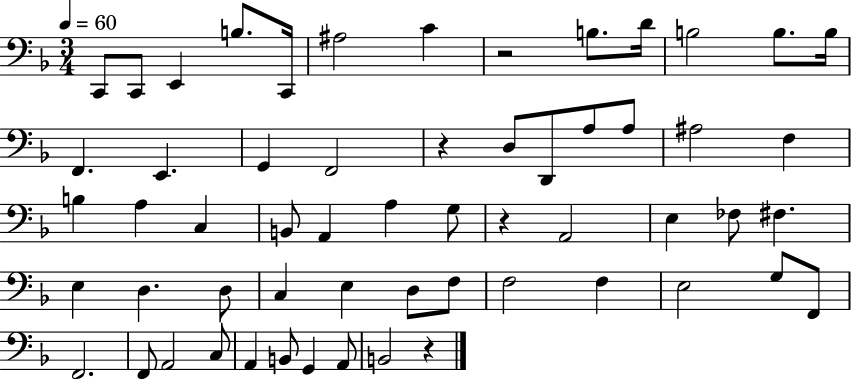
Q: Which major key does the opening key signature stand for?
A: F major